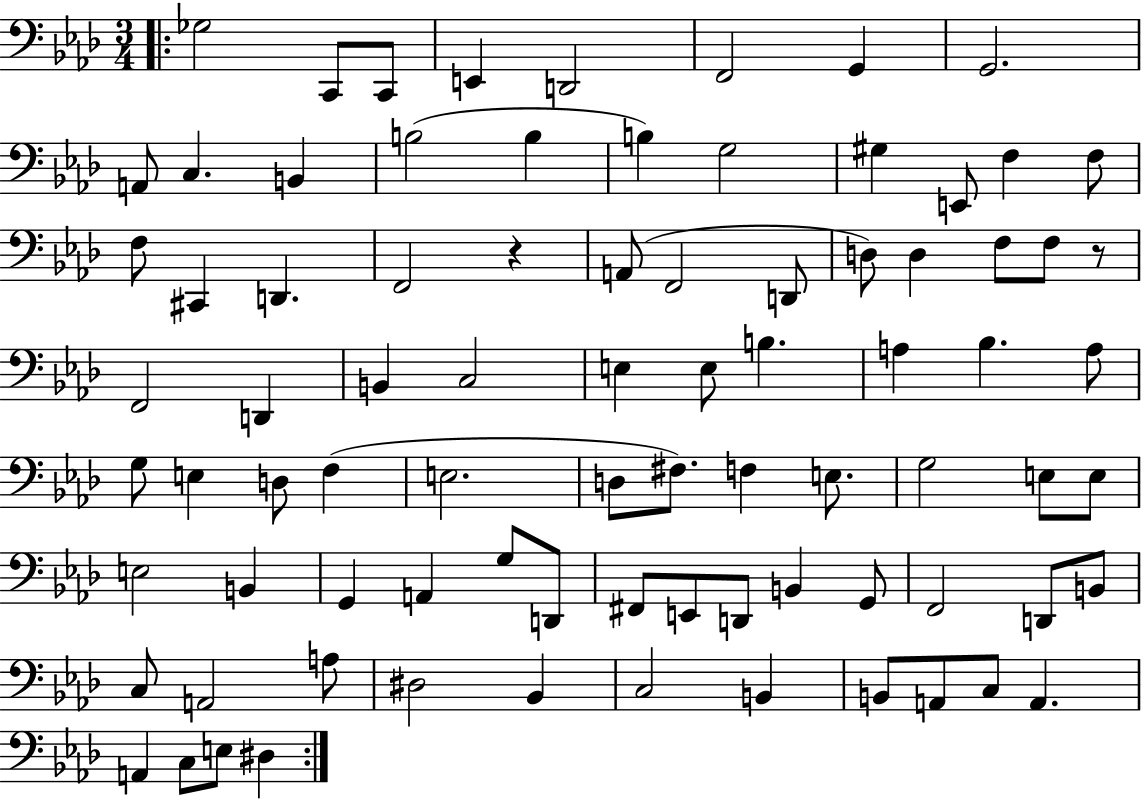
{
  \clef bass
  \numericTimeSignature
  \time 3/4
  \key aes \major
  \repeat volta 2 { \bar ".|:" ges2 c,8 c,8 | e,4 d,2 | f,2 g,4 | g,2. | \break a,8 c4. b,4 | b2( b4 | b4) g2 | gis4 e,8 f4 f8 | \break f8 cis,4 d,4. | f,2 r4 | a,8( f,2 d,8 | d8) d4 f8 f8 r8 | \break f,2 d,4 | b,4 c2 | e4 e8 b4. | a4 bes4. a8 | \break g8 e4 d8 f4( | e2. | d8 fis8.) f4 e8. | g2 e8 e8 | \break e2 b,4 | g,4 a,4 g8 d,8 | fis,8 e,8 d,8 b,4 g,8 | f,2 d,8 b,8 | \break c8 a,2 a8 | dis2 bes,4 | c2 b,4 | b,8 a,8 c8 a,4. | \break a,4 c8 e8 dis4 | }
}